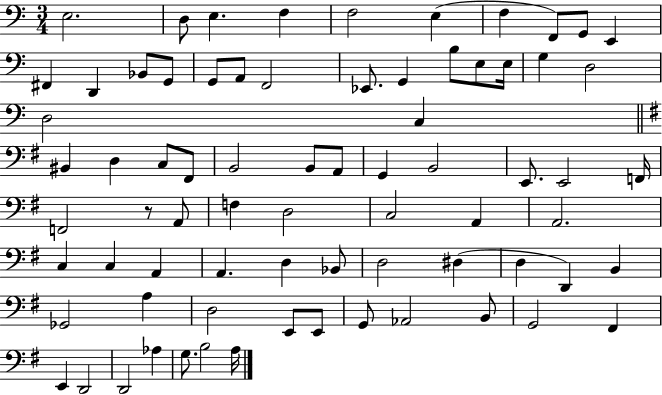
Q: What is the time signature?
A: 3/4